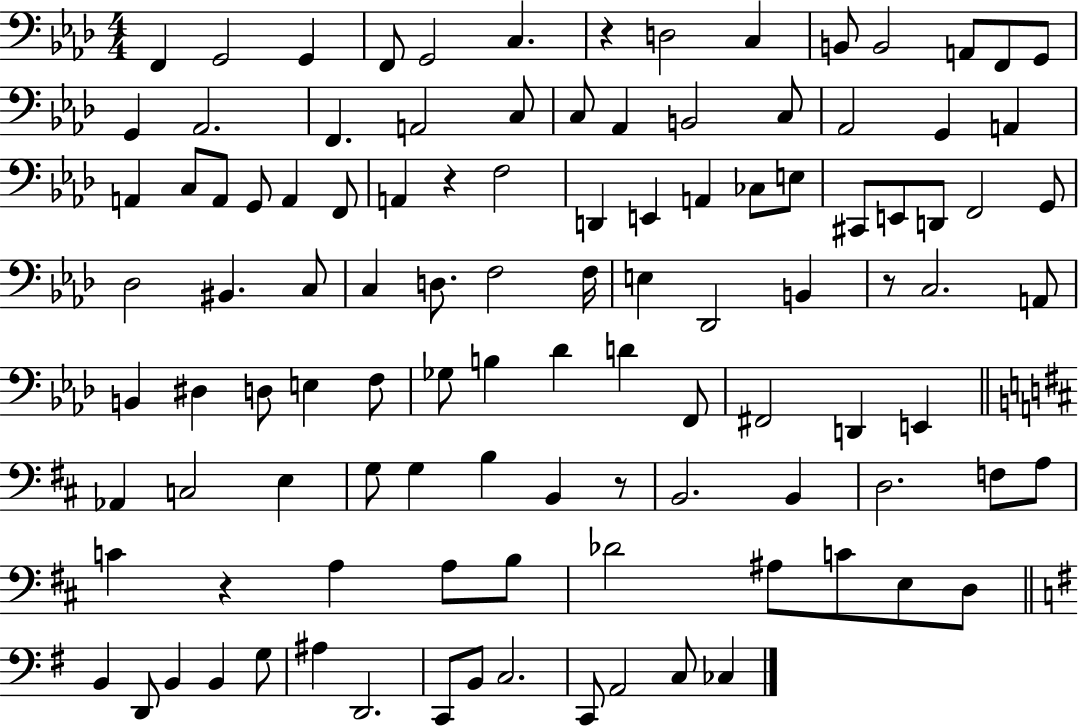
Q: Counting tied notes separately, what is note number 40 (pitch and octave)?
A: E2